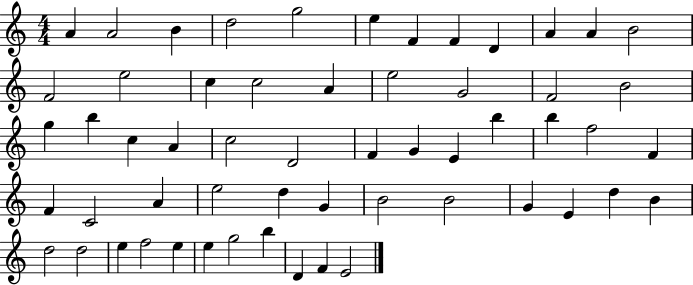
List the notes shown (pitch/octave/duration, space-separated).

A4/q A4/h B4/q D5/h G5/h E5/q F4/q F4/q D4/q A4/q A4/q B4/h F4/h E5/h C5/q C5/h A4/q E5/h G4/h F4/h B4/h G5/q B5/q C5/q A4/q C5/h D4/h F4/q G4/q E4/q B5/q B5/q F5/h F4/q F4/q C4/h A4/q E5/h D5/q G4/q B4/h B4/h G4/q E4/q D5/q B4/q D5/h D5/h E5/q F5/h E5/q E5/q G5/h B5/q D4/q F4/q E4/h